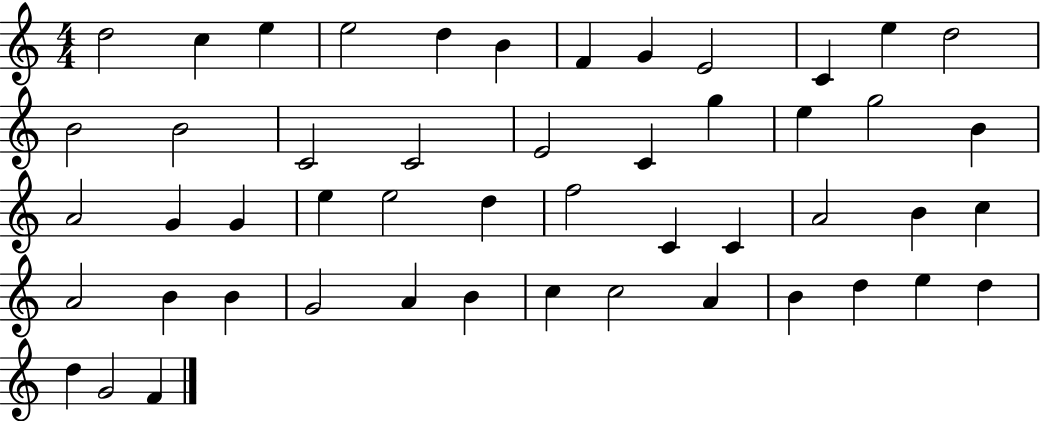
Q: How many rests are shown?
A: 0